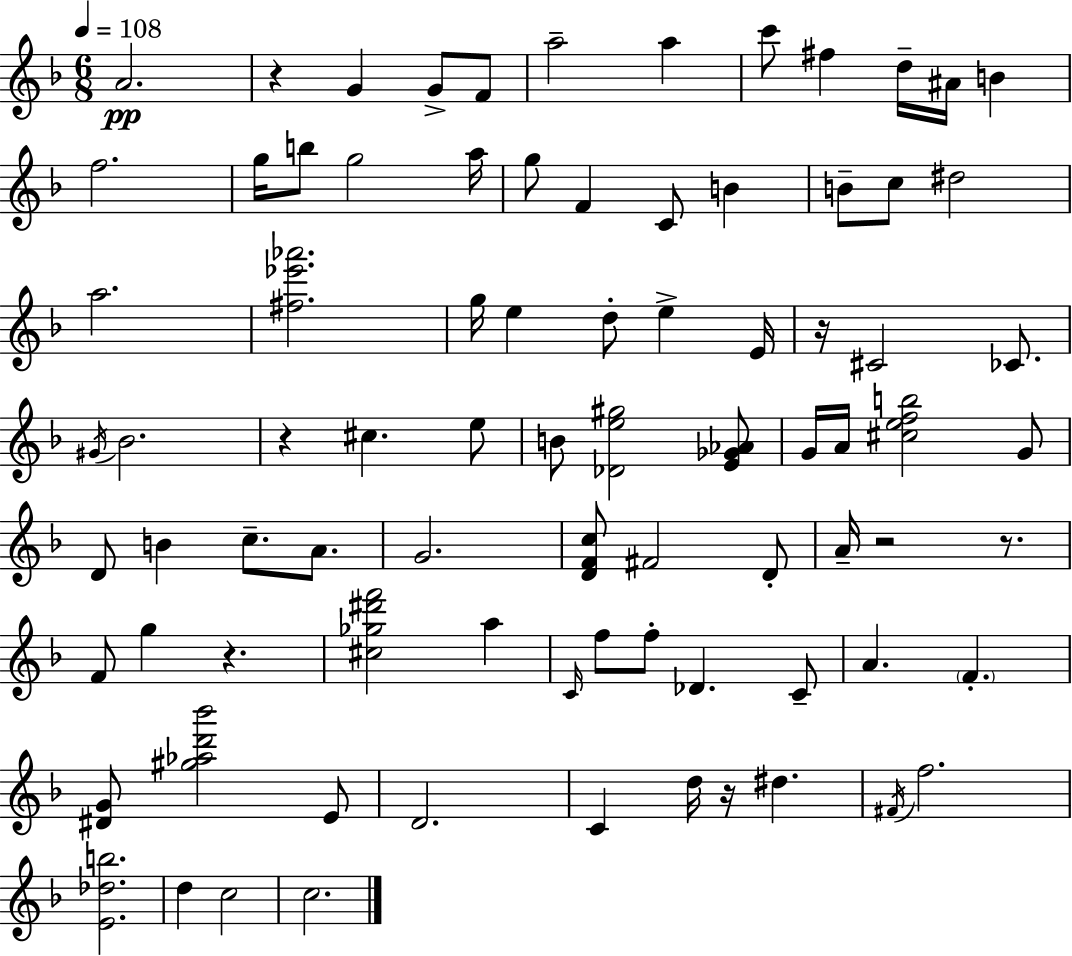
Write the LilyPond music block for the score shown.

{
  \clef treble
  \numericTimeSignature
  \time 6/8
  \key f \major
  \tempo 4 = 108
  a'2.\pp | r4 g'4 g'8-> f'8 | a''2-- a''4 | c'''8 fis''4 d''16-- ais'16 b'4 | \break f''2. | g''16 b''8 g''2 a''16 | g''8 f'4 c'8 b'4 | b'8-- c''8 dis''2 | \break a''2. | <fis'' ees''' aes'''>2. | g''16 e''4 d''8-. e''4-> e'16 | r16 cis'2 ces'8. | \break \acciaccatura { gis'16 } bes'2. | r4 cis''4. e''8 | b'8 <des' e'' gis''>2 <e' ges' aes'>8 | g'16 a'16 <cis'' e'' f'' b''>2 g'8 | \break d'8 b'4 c''8.-- a'8. | g'2. | <d' f' c''>8 fis'2 d'8-. | a'16-- r2 r8. | \break f'8 g''4 r4. | <cis'' ges'' dis''' f'''>2 a''4 | \grace { c'16 } f''8 f''8-. des'4. c'8-- | a'4. \parenthesize f'4.-. | \break <dis' g'>8 <gis'' aes'' d''' bes'''>2 e'8 | d'2. | c'4 d''16 r16 dis''4. | \acciaccatura { fis'16 } f''2. | \break <e' des'' b''>2. | d''4 c''2 | c''2. | \bar "|."
}